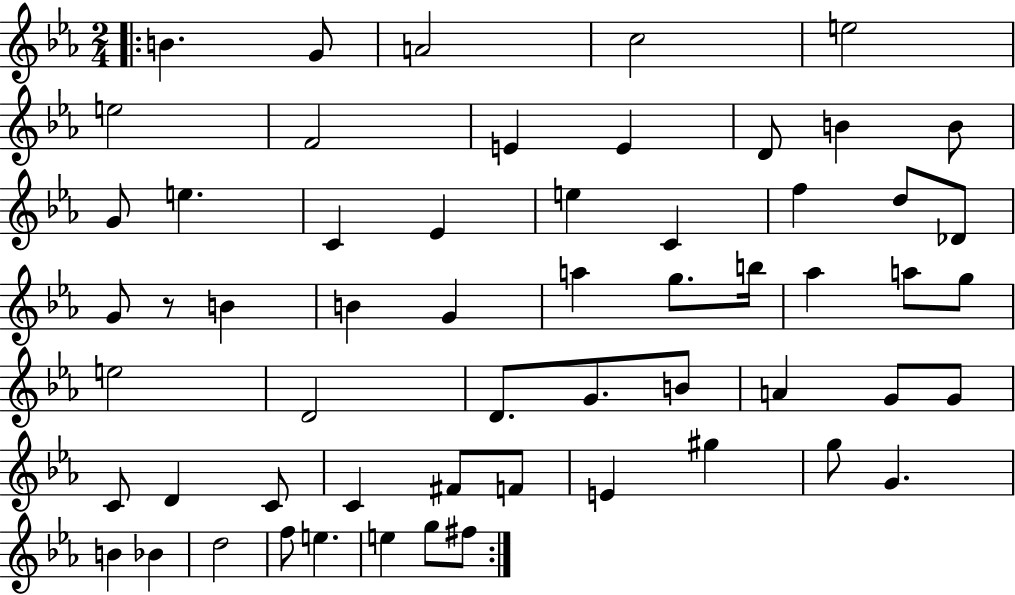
{
  \clef treble
  \numericTimeSignature
  \time 2/4
  \key ees \major
  \repeat volta 2 { \bar ".|:" b'4. g'8 | a'2 | c''2 | e''2 | \break e''2 | f'2 | e'4 e'4 | d'8 b'4 b'8 | \break g'8 e''4. | c'4 ees'4 | e''4 c'4 | f''4 d''8 des'8 | \break g'8 r8 b'4 | b'4 g'4 | a''4 g''8. b''16 | aes''4 a''8 g''8 | \break e''2 | d'2 | d'8. g'8. b'8 | a'4 g'8 g'8 | \break c'8 d'4 c'8 | c'4 fis'8 f'8 | e'4 gis''4 | g''8 g'4. | \break b'4 bes'4 | d''2 | f''8 e''4. | e''4 g''8 fis''8 | \break }
}